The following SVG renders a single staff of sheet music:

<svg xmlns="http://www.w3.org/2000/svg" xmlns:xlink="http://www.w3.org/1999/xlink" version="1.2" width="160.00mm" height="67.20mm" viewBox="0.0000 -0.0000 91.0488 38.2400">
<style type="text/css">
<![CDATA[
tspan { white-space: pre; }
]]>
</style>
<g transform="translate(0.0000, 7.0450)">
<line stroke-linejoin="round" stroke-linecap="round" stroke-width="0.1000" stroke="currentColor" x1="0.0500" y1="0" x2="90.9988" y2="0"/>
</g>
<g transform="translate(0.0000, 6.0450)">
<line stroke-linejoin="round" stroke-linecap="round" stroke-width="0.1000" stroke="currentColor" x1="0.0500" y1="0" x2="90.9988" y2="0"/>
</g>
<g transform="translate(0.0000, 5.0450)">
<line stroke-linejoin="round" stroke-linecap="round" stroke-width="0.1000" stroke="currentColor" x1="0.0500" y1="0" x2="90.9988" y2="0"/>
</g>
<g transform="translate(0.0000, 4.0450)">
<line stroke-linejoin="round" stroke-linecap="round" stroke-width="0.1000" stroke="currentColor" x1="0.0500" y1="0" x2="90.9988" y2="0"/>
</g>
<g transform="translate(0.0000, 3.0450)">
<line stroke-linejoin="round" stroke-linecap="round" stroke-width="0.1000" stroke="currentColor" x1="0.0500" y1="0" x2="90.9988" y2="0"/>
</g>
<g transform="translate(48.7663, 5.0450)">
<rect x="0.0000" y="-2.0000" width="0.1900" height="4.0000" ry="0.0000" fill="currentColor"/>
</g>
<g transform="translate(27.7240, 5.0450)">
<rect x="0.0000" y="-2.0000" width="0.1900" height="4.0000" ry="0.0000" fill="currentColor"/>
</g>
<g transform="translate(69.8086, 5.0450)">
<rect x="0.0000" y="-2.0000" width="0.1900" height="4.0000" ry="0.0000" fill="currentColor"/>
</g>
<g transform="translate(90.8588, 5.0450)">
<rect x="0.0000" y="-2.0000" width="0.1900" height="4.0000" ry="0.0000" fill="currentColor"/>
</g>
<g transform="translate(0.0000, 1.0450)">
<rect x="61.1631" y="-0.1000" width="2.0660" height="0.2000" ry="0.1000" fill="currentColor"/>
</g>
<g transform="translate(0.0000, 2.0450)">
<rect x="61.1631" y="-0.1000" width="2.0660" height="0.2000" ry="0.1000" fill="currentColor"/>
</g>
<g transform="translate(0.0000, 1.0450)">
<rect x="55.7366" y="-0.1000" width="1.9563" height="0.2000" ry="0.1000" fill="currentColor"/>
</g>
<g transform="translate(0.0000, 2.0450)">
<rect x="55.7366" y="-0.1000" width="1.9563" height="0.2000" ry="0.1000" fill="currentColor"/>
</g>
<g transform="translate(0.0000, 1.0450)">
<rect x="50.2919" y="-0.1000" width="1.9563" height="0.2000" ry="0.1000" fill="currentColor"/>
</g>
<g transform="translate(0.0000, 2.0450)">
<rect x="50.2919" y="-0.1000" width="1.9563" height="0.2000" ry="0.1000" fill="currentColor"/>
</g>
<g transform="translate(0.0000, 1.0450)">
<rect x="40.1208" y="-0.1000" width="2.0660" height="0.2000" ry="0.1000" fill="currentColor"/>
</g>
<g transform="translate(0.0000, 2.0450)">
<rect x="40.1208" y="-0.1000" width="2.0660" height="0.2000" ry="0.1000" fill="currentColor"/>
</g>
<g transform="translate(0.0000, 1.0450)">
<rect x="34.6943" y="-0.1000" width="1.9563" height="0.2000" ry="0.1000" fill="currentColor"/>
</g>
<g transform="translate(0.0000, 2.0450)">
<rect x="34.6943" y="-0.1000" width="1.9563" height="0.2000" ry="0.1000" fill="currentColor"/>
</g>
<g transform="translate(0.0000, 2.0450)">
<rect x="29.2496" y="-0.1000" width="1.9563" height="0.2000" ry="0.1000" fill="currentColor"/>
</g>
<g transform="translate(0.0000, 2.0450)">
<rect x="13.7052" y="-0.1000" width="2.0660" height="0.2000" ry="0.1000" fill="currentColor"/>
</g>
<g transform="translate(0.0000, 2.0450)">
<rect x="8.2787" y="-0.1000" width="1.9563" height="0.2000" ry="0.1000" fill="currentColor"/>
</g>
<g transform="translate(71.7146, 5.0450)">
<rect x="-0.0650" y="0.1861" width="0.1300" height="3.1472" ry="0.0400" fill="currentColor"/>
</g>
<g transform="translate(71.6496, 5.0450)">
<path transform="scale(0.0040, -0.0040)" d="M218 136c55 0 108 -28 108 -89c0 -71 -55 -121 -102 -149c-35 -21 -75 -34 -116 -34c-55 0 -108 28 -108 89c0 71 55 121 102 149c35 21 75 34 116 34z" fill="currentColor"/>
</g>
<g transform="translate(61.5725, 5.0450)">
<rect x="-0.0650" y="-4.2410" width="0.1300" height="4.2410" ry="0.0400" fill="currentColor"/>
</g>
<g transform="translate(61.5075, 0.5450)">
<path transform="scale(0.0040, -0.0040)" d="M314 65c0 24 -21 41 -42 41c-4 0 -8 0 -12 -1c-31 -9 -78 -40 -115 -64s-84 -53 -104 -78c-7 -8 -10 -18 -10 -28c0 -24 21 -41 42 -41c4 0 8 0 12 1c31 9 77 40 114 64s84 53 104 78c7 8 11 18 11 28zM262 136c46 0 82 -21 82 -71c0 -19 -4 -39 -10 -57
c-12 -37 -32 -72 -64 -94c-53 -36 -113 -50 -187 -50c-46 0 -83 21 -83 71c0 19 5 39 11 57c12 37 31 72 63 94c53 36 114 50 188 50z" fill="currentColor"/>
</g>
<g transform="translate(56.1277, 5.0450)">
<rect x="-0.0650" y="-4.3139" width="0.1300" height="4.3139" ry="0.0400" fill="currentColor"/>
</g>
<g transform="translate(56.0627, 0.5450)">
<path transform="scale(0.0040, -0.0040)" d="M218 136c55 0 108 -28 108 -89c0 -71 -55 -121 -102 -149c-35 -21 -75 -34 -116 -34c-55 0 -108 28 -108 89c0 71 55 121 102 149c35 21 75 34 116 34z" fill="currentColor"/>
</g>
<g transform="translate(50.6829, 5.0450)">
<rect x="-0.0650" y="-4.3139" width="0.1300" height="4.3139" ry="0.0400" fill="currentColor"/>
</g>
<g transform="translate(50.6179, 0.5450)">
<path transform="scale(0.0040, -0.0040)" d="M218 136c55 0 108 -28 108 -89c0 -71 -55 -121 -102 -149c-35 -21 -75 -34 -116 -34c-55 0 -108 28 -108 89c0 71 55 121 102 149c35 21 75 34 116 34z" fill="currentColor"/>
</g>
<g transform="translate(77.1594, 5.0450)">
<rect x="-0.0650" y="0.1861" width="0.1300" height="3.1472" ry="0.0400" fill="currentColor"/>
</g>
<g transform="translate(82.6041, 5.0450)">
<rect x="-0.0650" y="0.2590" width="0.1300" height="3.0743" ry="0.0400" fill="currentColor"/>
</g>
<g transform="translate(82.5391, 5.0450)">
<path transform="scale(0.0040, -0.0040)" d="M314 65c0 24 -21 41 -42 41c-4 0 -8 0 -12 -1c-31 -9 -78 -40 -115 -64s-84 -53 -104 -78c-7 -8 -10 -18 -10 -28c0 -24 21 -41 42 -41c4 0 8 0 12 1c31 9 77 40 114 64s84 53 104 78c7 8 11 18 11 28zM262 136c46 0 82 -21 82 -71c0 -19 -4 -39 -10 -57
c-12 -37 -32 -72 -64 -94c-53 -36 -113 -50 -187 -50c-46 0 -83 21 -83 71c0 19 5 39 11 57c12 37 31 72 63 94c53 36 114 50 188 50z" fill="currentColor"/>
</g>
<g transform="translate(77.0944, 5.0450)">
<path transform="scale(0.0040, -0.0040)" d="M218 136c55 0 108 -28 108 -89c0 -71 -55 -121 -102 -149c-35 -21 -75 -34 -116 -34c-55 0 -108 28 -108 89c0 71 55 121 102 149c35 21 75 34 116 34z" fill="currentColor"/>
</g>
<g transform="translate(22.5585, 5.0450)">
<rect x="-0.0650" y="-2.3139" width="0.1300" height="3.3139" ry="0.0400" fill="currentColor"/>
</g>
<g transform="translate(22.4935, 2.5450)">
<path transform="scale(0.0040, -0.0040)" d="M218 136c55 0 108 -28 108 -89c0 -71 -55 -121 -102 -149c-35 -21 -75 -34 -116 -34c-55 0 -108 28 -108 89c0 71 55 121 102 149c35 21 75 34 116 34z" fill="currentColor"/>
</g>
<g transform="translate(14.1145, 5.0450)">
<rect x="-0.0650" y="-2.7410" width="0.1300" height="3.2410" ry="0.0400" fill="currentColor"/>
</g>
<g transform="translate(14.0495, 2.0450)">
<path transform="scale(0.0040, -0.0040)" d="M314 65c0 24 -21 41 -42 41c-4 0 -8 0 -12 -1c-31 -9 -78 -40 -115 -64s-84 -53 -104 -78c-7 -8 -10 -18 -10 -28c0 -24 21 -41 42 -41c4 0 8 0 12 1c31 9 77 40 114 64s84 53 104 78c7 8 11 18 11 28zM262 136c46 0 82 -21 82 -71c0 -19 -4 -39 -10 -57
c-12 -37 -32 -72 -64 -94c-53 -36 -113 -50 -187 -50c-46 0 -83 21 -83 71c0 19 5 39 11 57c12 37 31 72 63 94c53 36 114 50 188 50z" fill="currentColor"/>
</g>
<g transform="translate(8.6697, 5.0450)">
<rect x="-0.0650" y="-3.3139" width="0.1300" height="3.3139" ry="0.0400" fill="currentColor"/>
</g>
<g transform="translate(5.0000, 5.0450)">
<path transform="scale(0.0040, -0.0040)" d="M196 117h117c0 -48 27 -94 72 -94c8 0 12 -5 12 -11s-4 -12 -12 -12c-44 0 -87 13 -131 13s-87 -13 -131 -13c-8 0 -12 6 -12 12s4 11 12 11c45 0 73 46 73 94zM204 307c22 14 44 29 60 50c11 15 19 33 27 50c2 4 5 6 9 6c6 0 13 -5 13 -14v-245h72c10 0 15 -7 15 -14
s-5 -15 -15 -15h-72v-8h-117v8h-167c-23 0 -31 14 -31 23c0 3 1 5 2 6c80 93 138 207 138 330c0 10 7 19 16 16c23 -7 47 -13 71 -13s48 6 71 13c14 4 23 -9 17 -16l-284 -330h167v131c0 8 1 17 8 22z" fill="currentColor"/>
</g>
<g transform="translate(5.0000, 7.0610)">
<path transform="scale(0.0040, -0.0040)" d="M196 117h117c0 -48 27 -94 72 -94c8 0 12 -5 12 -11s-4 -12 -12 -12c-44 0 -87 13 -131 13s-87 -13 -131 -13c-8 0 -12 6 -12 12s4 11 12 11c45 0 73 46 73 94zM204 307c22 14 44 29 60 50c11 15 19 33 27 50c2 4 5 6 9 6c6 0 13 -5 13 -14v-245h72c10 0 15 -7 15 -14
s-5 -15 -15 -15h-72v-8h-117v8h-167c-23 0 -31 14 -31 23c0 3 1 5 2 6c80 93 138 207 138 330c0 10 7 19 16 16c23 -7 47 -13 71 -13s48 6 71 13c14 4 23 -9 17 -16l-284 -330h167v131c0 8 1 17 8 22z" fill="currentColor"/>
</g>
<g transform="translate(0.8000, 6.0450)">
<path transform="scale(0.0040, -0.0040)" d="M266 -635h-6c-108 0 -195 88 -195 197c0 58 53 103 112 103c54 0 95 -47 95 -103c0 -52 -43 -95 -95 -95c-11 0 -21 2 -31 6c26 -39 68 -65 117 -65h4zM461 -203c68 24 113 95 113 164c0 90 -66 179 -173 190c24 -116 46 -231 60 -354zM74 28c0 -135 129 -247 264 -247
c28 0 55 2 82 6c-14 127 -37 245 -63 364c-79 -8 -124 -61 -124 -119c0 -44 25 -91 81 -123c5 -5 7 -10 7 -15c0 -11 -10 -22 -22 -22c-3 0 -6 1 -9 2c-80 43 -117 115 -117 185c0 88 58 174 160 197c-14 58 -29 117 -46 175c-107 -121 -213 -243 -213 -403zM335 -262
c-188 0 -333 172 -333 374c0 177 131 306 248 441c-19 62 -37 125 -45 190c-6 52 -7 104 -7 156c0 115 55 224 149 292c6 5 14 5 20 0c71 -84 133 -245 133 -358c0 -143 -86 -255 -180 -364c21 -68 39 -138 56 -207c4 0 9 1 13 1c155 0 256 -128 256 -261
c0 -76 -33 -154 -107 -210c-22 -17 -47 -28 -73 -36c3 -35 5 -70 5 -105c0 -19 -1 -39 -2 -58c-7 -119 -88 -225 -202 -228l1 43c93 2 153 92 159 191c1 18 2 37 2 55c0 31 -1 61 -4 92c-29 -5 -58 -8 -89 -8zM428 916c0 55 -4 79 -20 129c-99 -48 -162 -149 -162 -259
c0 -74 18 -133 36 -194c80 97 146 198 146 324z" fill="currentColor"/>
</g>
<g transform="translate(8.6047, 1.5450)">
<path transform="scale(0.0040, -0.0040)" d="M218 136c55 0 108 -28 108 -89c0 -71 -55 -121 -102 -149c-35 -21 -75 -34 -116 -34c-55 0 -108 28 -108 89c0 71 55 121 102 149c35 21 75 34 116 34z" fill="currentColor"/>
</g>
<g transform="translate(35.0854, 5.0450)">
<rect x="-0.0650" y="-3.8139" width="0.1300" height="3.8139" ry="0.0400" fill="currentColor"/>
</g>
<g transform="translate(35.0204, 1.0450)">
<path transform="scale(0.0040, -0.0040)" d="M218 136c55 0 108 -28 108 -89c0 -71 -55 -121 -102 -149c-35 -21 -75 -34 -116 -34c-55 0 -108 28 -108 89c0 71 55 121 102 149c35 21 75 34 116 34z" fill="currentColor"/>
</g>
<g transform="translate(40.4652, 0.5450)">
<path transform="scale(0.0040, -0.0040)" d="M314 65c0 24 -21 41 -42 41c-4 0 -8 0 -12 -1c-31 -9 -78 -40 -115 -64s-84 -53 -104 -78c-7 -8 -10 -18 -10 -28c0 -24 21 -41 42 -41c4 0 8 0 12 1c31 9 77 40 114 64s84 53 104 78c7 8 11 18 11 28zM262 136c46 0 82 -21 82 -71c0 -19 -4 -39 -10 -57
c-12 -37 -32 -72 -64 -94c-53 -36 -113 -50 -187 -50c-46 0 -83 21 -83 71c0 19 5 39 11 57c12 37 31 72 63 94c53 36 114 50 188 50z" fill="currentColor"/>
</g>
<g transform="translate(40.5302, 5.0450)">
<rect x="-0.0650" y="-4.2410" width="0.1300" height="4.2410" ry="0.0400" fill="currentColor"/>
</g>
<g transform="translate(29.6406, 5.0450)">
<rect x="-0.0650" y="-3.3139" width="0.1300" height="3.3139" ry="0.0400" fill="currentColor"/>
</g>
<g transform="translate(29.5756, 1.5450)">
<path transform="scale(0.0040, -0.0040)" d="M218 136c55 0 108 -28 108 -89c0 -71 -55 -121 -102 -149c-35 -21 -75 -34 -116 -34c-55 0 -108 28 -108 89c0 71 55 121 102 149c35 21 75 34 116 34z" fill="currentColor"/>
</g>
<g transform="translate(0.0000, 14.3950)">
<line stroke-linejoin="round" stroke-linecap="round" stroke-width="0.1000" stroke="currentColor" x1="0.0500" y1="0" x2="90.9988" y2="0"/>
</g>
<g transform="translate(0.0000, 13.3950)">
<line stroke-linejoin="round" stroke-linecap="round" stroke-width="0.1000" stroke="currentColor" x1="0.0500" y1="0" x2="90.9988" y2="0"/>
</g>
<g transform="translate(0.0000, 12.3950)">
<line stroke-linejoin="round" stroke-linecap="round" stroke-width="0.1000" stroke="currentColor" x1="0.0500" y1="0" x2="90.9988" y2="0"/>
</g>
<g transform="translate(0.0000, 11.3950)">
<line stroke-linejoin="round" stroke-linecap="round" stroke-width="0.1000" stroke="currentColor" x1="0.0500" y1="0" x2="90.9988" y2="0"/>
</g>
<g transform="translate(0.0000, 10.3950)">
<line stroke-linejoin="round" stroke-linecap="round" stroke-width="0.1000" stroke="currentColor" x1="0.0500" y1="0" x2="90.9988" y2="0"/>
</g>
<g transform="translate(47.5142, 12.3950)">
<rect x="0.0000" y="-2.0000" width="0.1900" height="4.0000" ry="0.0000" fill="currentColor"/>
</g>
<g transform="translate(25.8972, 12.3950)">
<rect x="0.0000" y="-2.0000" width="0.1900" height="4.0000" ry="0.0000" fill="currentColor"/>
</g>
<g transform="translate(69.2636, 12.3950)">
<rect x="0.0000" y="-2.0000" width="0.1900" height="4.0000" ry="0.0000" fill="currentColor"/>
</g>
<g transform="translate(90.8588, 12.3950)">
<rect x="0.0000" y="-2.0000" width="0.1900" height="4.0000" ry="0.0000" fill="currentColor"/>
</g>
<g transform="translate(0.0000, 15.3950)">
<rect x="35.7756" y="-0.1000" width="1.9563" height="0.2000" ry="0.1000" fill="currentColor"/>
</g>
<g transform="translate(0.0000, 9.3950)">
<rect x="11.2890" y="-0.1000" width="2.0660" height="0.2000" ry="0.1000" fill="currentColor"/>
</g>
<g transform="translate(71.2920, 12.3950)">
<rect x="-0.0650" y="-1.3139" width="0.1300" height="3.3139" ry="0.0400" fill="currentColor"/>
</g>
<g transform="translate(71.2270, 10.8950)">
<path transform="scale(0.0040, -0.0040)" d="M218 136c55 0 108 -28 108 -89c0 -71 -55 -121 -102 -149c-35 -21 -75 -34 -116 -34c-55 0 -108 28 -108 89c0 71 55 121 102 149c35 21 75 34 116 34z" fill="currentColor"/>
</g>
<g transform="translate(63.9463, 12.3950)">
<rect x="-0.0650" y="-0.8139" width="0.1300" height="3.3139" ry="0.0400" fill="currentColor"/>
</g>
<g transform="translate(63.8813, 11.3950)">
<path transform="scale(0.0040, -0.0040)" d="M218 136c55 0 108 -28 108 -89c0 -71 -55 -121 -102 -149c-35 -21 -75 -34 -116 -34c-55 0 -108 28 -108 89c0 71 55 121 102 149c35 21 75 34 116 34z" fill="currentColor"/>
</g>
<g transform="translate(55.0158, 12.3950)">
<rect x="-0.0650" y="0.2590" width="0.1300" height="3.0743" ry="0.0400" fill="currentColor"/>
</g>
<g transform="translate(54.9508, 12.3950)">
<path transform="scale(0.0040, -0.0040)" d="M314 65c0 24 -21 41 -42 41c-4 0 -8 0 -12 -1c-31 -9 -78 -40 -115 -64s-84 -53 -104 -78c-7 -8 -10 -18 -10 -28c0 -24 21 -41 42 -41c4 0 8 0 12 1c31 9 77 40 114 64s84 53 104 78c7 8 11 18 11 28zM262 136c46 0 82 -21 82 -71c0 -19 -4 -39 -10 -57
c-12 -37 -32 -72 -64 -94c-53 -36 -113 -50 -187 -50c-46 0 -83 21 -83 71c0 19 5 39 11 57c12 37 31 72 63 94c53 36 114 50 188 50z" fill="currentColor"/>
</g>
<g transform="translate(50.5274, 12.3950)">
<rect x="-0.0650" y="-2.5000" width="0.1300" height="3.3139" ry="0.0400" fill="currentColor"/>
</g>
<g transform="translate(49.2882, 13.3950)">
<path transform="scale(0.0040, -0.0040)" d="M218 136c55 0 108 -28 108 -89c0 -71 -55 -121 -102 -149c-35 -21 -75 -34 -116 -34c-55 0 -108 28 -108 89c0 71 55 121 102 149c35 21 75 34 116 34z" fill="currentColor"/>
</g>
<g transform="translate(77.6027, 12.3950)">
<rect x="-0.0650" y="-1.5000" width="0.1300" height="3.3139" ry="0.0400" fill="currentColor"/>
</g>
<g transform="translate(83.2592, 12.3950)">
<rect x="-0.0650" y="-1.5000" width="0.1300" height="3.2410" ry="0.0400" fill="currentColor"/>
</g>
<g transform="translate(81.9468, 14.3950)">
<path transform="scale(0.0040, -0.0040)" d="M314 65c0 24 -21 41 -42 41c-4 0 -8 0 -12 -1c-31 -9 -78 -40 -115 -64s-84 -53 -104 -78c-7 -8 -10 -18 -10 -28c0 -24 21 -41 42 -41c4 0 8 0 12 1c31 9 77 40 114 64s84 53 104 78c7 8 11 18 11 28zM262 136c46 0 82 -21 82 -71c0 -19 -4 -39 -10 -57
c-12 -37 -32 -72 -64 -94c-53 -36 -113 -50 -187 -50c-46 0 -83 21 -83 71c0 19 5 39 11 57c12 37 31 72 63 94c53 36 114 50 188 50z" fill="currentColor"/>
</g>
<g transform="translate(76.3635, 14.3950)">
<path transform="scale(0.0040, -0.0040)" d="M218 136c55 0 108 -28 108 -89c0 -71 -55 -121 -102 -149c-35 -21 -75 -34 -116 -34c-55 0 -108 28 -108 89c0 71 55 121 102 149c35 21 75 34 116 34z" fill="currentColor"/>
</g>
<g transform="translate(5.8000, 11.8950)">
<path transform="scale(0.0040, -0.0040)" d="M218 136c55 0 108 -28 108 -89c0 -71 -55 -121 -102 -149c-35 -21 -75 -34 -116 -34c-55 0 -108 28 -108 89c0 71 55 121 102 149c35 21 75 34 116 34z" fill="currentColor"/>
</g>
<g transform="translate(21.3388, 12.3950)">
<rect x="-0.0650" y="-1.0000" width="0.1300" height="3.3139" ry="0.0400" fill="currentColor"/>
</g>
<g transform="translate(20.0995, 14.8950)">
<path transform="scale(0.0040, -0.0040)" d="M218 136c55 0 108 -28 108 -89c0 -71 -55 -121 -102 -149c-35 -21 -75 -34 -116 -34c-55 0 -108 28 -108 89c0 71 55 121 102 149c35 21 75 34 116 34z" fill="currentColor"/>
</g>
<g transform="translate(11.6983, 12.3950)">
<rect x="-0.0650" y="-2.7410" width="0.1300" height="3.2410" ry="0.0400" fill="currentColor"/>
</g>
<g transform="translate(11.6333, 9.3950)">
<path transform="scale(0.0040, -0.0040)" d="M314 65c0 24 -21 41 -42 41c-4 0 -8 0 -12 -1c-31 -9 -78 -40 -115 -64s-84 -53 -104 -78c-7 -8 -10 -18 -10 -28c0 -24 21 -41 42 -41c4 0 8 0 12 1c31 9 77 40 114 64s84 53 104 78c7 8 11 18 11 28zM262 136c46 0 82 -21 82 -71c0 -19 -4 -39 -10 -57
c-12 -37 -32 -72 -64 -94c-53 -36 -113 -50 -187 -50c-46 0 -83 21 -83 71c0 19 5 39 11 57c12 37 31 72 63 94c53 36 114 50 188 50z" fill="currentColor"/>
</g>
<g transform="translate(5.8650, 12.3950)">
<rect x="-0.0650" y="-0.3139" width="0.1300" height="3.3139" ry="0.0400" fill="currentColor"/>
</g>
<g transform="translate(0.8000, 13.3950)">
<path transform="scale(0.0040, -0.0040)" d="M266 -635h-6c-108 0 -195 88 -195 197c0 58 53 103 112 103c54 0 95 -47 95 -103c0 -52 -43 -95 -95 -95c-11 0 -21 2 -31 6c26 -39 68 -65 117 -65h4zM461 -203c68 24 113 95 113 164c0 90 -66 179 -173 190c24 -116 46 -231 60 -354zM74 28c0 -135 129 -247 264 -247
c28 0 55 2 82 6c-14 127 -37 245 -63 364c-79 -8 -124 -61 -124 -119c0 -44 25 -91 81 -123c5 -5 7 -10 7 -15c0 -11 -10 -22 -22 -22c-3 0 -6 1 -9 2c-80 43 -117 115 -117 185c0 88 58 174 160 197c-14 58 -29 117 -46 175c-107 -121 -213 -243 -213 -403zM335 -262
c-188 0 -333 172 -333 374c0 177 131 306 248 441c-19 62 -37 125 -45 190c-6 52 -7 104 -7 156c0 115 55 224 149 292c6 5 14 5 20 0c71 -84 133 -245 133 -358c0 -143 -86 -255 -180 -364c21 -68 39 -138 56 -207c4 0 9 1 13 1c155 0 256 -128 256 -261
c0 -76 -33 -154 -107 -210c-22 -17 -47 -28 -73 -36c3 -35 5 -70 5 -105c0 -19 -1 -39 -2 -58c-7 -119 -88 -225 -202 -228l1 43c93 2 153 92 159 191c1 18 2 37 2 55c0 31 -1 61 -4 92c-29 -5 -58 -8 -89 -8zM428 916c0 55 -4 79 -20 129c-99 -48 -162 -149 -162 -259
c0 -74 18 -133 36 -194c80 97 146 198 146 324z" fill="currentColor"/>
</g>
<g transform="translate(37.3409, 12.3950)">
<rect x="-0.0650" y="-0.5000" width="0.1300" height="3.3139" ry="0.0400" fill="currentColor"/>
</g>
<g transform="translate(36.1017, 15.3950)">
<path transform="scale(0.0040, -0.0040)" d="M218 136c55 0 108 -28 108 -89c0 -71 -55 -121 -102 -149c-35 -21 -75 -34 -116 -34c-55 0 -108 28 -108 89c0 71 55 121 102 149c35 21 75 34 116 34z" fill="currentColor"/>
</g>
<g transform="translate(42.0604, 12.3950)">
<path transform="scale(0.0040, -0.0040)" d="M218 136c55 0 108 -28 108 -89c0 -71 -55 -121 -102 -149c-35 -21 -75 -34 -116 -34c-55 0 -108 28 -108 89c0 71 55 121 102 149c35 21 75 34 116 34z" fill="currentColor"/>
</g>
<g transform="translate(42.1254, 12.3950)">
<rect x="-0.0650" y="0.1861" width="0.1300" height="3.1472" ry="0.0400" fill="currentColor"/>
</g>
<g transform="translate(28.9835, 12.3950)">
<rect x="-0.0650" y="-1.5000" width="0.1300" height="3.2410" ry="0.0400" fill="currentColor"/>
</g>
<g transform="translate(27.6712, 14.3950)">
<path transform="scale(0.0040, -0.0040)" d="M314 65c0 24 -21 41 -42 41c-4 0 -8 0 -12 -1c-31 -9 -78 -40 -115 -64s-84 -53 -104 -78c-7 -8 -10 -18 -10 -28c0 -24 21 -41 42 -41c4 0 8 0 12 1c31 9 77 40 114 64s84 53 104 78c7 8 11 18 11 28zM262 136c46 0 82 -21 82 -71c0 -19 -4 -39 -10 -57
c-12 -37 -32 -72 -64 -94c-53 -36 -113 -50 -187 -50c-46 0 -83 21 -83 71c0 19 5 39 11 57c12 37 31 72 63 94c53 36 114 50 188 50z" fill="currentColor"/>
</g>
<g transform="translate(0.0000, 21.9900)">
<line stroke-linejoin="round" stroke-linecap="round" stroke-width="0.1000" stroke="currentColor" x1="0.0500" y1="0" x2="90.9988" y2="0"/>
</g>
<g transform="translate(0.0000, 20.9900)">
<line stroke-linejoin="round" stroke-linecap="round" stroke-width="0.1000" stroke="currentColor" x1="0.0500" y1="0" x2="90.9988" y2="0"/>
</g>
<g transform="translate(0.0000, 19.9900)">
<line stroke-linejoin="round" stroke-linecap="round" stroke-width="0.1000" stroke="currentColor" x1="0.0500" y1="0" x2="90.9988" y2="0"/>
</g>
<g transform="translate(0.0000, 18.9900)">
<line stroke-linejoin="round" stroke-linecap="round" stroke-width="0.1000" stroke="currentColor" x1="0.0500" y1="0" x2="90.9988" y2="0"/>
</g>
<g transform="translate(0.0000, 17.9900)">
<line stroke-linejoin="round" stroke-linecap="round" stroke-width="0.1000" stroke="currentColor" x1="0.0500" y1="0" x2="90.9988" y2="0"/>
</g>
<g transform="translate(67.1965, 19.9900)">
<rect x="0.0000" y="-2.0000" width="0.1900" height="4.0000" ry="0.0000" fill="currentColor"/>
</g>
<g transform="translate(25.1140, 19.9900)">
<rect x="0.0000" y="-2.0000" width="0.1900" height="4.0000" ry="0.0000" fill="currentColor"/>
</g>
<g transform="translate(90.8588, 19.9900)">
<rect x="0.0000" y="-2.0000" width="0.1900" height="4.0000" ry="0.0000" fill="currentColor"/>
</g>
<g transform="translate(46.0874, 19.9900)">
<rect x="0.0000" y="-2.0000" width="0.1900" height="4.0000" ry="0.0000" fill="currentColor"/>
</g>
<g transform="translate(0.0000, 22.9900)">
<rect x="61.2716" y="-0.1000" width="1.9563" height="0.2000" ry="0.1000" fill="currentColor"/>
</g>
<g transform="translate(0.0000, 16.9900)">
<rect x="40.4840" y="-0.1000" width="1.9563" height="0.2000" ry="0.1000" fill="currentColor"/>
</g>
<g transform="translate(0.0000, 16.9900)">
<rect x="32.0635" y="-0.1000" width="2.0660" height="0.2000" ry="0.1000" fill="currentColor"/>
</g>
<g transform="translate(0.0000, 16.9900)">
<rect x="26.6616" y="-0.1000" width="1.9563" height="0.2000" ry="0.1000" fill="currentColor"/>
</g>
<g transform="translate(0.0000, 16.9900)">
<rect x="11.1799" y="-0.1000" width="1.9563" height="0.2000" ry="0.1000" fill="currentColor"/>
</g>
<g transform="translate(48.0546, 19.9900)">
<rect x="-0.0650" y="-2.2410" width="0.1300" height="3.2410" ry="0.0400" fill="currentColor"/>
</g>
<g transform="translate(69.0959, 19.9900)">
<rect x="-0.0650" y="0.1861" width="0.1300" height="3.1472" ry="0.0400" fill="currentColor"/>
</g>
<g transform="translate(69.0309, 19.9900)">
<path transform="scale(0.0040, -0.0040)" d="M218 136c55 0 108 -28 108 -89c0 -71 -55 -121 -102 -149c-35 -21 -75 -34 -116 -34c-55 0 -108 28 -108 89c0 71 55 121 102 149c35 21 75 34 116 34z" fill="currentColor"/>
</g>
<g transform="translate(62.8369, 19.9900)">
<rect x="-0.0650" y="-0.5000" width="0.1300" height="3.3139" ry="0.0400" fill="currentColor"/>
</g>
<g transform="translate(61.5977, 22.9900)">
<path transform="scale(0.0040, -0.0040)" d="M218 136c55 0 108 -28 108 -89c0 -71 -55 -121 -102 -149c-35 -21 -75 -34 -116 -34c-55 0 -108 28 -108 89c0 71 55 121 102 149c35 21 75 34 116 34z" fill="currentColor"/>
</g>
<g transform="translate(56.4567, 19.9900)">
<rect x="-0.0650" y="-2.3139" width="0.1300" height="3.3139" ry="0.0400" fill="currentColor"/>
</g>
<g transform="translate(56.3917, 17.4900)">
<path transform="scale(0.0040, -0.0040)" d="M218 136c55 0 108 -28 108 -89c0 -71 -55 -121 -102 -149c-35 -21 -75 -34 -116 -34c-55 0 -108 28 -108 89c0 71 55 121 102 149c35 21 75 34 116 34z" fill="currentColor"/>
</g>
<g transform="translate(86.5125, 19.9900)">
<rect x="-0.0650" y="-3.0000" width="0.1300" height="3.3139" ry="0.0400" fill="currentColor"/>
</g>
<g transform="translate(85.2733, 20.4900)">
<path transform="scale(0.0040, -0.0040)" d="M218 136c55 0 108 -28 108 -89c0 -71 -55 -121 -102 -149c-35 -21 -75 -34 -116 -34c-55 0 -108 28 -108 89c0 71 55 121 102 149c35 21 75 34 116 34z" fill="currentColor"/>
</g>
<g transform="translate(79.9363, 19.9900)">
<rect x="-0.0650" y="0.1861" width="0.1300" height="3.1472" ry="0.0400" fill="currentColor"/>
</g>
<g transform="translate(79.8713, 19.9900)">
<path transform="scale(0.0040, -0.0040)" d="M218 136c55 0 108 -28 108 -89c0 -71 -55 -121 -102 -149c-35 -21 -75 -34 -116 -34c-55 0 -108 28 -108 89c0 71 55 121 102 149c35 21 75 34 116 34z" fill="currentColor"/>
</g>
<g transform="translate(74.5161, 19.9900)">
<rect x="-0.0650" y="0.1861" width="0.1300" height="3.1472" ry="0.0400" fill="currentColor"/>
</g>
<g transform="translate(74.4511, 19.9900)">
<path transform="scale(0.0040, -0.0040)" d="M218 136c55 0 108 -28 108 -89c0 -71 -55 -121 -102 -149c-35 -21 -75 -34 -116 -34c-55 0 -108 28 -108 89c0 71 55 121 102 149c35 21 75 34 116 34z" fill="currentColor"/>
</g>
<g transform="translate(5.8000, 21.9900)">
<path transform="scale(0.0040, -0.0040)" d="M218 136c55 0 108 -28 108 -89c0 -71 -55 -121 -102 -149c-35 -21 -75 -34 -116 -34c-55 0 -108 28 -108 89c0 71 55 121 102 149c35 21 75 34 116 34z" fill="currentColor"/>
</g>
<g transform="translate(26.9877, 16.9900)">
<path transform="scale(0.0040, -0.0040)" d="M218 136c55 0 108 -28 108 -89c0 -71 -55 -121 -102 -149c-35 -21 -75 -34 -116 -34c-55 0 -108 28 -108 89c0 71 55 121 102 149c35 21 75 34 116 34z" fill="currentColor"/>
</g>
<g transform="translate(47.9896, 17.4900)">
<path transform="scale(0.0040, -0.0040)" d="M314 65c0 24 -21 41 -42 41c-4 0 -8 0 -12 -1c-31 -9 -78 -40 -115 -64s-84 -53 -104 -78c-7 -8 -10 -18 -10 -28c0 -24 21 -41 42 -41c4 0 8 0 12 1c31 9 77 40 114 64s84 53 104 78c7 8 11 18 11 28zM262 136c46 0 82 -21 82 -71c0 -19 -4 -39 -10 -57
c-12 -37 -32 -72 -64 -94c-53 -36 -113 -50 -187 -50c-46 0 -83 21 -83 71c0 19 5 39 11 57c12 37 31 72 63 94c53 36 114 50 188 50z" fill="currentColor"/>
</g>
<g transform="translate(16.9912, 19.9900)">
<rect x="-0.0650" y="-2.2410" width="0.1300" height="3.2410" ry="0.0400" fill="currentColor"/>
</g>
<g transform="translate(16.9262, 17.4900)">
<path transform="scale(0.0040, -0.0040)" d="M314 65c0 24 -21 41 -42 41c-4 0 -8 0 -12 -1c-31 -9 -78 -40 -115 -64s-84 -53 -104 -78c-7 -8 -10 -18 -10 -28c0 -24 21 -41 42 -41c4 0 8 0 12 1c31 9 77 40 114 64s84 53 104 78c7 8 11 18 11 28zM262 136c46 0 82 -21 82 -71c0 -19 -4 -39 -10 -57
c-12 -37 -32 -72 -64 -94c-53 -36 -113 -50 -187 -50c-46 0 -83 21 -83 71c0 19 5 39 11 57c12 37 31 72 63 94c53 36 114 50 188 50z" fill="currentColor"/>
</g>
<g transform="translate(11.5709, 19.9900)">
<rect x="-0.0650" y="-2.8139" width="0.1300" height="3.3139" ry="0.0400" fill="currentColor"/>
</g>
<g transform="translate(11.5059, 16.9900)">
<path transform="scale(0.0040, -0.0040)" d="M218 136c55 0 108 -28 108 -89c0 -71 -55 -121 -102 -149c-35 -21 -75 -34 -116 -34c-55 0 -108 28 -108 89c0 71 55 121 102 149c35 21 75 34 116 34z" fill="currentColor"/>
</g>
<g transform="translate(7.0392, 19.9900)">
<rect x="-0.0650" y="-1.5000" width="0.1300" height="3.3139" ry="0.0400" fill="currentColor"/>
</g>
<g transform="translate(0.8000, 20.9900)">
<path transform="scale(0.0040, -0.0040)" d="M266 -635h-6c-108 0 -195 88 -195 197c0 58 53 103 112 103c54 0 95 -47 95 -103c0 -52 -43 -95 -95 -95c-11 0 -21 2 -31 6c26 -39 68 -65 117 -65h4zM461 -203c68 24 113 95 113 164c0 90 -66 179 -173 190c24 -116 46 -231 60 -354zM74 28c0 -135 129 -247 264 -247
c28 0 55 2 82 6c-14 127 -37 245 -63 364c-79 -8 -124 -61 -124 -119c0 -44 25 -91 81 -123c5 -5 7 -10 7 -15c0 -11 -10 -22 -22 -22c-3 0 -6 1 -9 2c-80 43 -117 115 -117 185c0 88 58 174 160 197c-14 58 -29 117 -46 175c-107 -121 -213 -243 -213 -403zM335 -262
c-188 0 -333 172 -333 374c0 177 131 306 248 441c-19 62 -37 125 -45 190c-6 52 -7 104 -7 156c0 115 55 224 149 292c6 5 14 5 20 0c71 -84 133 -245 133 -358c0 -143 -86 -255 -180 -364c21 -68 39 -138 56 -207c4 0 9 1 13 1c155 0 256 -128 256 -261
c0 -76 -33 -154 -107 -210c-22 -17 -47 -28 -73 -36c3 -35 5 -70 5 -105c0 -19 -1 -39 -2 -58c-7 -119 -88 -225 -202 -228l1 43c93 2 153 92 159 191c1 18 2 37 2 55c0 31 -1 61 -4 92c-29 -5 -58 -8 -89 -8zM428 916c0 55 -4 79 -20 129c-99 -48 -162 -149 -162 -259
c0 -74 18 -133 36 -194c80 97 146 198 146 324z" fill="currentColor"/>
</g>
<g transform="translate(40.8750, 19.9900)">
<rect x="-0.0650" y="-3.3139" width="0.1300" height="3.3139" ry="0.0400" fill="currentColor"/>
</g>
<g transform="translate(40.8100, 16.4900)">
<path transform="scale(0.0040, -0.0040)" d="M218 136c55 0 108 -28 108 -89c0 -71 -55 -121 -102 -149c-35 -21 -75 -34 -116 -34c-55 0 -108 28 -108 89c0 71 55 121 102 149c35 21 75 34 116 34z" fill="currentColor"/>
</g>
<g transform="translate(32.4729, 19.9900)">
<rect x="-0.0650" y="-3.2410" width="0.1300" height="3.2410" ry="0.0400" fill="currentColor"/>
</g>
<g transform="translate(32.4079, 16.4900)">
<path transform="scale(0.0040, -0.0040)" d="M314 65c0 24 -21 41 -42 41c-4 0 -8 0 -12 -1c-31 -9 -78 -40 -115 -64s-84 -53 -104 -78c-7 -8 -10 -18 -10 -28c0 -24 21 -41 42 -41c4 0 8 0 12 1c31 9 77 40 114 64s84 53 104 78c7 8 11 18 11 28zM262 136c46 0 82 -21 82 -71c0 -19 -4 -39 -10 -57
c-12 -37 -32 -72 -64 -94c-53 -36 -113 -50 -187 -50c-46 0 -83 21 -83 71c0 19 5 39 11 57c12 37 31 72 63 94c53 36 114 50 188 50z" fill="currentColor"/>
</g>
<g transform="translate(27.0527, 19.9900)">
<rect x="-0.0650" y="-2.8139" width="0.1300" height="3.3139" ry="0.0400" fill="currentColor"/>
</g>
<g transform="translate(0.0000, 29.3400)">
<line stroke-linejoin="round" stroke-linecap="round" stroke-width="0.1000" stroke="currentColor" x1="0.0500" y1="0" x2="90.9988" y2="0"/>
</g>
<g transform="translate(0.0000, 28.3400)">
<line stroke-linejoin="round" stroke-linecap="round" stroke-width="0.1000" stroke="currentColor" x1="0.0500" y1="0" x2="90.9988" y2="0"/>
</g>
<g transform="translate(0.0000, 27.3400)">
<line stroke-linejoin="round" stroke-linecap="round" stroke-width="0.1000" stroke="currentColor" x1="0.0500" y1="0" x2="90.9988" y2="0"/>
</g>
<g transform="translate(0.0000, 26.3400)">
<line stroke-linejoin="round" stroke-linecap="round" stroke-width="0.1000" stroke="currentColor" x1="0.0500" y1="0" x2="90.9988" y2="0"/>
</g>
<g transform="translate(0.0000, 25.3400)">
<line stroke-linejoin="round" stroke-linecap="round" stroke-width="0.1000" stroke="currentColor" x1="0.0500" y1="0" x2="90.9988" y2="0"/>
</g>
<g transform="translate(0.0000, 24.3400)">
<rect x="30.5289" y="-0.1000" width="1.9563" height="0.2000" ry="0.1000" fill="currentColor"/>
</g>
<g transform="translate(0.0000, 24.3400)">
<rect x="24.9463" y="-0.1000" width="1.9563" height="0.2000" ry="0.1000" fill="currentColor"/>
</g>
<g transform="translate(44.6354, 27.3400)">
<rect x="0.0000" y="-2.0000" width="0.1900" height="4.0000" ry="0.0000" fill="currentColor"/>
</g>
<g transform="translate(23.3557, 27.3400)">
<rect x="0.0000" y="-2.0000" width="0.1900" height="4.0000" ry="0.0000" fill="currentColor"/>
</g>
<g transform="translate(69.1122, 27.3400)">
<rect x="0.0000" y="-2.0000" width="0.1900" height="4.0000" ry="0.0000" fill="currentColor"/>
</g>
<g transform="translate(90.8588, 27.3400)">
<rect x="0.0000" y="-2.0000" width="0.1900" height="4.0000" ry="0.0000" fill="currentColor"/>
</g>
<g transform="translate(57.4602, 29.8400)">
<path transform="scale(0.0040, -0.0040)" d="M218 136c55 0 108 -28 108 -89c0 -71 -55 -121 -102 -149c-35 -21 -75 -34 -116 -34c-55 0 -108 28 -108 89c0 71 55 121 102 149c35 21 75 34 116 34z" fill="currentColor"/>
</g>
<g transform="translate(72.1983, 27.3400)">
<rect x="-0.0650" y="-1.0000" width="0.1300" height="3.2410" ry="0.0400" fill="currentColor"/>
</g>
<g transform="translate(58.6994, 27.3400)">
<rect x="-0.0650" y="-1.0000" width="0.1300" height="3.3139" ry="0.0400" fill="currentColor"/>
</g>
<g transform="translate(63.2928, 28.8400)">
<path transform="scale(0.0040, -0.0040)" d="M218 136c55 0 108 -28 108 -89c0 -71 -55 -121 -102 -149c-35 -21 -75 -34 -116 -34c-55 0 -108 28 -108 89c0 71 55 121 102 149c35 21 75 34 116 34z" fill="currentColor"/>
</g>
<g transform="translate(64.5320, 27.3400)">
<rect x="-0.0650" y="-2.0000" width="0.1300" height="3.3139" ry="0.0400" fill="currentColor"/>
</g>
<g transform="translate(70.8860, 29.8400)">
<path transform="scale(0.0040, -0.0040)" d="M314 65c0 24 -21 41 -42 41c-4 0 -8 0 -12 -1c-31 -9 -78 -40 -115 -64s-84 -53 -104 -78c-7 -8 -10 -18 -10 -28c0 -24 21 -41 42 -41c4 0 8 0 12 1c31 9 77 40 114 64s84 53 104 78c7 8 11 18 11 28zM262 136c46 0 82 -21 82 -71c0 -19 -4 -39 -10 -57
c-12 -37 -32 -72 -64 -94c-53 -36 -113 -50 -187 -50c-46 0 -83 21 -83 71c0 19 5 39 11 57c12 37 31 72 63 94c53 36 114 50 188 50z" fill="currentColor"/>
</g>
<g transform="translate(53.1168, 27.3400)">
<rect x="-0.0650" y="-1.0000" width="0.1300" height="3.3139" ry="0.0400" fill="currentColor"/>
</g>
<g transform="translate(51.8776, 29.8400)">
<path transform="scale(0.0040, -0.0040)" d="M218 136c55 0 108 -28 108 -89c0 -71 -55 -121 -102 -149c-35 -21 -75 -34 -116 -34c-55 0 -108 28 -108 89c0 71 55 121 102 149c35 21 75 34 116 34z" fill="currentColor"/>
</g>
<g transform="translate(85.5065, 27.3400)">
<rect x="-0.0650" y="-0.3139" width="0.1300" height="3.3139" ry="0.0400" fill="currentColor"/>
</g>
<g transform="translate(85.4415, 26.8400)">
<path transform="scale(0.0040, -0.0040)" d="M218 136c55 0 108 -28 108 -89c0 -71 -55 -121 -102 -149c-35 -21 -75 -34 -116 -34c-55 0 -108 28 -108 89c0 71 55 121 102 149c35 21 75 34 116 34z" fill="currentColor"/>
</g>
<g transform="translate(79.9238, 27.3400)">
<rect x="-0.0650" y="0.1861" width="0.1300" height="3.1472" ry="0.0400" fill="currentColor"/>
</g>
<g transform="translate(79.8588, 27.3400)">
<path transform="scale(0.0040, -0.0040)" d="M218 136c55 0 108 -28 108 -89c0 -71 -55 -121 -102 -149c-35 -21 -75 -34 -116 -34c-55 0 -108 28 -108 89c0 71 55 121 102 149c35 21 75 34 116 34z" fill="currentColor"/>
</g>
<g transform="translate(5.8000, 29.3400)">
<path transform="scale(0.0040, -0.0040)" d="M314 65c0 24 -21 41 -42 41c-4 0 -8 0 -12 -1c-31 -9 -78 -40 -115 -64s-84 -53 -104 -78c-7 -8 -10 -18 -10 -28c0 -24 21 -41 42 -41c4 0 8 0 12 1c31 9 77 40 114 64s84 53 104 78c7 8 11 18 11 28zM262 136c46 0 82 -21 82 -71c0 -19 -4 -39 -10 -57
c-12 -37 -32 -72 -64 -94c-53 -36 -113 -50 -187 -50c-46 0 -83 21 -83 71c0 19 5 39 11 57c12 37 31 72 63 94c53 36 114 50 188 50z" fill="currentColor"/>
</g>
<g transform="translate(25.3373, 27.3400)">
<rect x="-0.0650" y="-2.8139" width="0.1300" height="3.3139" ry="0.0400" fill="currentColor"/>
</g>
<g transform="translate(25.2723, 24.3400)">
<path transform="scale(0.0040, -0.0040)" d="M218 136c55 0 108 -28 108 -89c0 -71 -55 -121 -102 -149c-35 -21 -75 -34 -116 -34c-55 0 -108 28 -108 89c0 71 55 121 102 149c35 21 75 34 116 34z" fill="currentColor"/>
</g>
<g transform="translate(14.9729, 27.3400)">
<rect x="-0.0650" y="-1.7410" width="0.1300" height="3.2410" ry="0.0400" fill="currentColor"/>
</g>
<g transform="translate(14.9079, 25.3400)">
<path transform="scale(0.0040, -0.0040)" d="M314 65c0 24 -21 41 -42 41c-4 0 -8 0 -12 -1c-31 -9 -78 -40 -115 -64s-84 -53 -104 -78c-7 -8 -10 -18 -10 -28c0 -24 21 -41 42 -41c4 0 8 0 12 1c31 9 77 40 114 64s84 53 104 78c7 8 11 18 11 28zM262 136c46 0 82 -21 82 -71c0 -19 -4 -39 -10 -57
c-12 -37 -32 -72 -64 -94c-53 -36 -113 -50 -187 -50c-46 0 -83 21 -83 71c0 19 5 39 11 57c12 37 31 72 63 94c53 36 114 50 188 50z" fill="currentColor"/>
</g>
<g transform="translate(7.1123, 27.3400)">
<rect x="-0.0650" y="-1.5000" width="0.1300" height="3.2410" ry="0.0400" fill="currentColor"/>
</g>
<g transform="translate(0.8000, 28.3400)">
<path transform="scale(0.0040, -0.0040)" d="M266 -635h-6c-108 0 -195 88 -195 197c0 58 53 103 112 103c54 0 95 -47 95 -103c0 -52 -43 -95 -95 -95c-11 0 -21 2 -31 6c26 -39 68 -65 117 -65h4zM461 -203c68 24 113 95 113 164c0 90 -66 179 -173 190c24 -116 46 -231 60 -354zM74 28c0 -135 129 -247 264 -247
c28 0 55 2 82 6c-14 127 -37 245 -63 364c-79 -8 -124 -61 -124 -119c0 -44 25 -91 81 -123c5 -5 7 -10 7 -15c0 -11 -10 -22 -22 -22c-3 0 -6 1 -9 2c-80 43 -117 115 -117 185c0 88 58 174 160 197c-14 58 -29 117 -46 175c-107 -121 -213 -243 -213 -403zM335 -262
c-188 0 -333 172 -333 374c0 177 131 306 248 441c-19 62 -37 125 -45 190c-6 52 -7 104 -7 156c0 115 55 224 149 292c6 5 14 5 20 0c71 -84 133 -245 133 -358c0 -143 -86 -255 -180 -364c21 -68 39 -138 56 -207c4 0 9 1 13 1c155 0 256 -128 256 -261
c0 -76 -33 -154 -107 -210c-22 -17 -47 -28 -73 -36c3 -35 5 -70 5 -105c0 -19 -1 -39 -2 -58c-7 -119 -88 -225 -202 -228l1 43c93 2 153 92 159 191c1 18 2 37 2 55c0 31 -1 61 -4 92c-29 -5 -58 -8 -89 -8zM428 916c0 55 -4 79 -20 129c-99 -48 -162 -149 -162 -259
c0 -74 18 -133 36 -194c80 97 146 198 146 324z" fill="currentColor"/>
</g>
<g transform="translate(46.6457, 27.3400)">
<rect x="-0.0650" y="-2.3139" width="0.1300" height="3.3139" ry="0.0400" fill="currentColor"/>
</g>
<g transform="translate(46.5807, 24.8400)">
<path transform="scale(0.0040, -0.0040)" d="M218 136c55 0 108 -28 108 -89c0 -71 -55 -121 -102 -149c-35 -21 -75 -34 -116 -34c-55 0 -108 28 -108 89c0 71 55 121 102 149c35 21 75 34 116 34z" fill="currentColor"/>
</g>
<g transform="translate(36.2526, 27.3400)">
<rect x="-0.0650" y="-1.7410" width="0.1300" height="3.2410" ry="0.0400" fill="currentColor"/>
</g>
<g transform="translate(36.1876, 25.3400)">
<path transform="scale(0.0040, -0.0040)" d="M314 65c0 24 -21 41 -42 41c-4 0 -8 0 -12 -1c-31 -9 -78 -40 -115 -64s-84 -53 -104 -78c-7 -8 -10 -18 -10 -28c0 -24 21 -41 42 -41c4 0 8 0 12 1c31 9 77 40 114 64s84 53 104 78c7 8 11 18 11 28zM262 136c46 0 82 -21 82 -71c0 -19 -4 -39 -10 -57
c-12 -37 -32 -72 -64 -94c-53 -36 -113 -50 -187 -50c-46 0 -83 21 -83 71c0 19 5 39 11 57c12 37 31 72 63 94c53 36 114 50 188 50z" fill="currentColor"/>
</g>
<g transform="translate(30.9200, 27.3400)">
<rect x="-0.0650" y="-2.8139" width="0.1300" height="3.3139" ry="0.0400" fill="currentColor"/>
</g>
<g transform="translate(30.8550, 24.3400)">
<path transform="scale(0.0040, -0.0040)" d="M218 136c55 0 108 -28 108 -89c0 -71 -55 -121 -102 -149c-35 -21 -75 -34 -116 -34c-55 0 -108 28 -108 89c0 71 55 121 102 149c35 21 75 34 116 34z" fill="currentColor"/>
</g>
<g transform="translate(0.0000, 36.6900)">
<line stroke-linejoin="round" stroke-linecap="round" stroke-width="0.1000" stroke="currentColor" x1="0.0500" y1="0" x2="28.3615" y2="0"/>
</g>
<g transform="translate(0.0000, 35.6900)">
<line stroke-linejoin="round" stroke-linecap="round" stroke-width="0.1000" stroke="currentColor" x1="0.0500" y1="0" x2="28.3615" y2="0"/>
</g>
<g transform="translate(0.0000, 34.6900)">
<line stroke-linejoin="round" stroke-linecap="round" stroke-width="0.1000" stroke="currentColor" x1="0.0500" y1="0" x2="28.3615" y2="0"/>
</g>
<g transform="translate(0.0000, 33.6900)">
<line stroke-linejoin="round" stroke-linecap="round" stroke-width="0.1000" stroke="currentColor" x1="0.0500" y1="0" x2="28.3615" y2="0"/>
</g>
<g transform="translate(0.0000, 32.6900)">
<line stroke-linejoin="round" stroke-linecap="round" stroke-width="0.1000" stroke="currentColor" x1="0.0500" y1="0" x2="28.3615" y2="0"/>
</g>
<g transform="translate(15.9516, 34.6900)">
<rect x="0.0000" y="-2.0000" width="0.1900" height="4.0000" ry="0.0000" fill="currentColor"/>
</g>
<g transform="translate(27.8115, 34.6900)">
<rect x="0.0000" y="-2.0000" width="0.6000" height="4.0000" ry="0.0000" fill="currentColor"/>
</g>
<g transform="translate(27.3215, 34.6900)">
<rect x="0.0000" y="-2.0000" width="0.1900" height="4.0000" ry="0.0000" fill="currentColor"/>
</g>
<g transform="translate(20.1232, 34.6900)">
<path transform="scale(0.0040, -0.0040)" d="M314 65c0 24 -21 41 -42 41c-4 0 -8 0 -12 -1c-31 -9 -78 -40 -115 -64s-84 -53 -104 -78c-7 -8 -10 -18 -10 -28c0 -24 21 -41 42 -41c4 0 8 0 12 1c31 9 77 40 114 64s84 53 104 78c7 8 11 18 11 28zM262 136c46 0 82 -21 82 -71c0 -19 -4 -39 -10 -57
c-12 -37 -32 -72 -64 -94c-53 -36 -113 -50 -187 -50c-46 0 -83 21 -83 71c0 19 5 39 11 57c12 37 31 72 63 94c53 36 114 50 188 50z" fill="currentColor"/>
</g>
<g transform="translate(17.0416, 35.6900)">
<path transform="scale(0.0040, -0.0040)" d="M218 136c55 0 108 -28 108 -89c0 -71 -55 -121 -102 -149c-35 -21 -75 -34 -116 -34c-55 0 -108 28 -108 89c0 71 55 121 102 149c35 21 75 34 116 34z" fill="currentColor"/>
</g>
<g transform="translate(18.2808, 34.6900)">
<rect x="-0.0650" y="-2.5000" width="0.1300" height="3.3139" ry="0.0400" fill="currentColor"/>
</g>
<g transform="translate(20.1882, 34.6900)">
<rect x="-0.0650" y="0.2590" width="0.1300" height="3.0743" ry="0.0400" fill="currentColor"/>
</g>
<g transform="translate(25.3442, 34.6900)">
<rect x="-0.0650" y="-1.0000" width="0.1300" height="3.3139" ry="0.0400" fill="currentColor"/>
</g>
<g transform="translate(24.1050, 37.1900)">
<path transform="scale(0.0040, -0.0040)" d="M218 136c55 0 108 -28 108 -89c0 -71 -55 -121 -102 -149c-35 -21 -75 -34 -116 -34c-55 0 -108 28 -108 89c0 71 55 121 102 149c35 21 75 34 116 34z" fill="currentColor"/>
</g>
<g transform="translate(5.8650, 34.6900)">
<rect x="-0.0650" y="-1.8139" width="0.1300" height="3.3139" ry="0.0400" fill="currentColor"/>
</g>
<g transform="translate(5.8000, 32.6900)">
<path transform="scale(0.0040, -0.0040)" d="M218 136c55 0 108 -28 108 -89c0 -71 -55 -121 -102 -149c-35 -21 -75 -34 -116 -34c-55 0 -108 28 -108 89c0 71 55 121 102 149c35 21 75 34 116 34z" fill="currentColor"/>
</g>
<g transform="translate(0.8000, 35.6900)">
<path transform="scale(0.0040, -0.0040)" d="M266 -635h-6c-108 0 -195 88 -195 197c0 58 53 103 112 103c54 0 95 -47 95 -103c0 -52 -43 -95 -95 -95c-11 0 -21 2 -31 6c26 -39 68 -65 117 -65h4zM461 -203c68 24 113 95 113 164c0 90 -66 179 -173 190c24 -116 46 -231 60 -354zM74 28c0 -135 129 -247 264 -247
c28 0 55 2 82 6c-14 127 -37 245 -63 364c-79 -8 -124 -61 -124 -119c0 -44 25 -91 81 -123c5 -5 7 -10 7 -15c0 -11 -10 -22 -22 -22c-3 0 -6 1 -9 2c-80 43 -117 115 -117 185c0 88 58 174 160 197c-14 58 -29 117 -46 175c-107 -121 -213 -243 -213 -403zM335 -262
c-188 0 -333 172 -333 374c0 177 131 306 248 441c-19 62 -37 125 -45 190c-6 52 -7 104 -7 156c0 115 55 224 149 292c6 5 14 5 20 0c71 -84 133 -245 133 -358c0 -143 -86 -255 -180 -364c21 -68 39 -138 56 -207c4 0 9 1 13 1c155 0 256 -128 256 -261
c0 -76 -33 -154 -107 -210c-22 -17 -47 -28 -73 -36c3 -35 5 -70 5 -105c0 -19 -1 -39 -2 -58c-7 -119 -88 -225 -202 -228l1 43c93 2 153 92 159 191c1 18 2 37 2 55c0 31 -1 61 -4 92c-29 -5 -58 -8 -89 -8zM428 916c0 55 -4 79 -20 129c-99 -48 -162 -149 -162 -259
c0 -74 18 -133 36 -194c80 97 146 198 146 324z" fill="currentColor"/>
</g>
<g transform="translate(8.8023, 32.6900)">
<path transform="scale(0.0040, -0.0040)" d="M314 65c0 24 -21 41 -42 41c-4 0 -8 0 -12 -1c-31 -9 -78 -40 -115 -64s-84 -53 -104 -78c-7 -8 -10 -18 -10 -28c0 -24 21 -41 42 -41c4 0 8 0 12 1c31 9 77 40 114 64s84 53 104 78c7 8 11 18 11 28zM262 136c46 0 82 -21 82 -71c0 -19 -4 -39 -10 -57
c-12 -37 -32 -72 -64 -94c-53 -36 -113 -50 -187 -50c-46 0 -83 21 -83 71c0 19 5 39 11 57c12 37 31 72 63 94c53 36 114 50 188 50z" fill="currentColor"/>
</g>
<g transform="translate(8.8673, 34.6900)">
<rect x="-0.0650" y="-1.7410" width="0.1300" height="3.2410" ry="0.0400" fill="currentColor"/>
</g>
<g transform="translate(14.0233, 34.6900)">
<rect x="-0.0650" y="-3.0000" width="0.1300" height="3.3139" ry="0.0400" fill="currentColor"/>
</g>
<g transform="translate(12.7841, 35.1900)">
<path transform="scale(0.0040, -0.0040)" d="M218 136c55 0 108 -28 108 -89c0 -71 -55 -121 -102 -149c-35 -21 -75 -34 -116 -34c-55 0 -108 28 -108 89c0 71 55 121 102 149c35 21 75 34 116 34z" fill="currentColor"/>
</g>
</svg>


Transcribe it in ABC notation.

X:1
T:
M:4/4
L:1/8
K:C
b2 a4 g2 | b2 c'2 d'4 | d'2 d'2 d'4 | B2 B2 B4 |
c2 a4 D2 | E4 C2 B2 | G2 B4 d2 | e2 E2 E4 |
E2 a2 g4 | a2 b4 b2 | g4 g2 C2 | B2 B2 B2 A2 |
E4 f4 | a2 a2 f4 | g2 D2 D2 F2 | D4 B2 c2 |
f2 f4 A2 | G2 B4 D2 |]